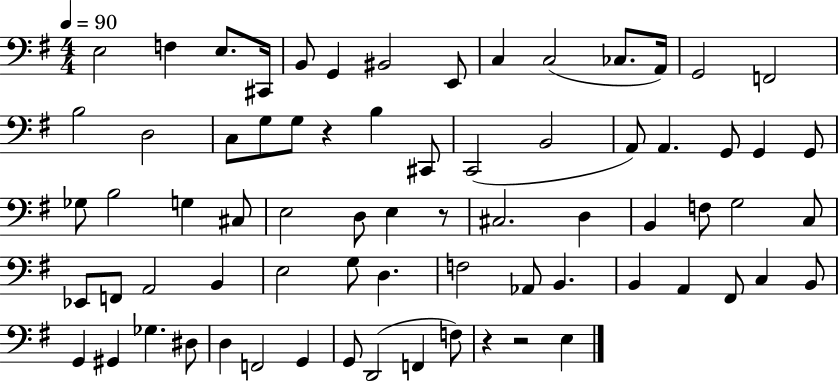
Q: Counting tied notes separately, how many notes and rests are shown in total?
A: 72